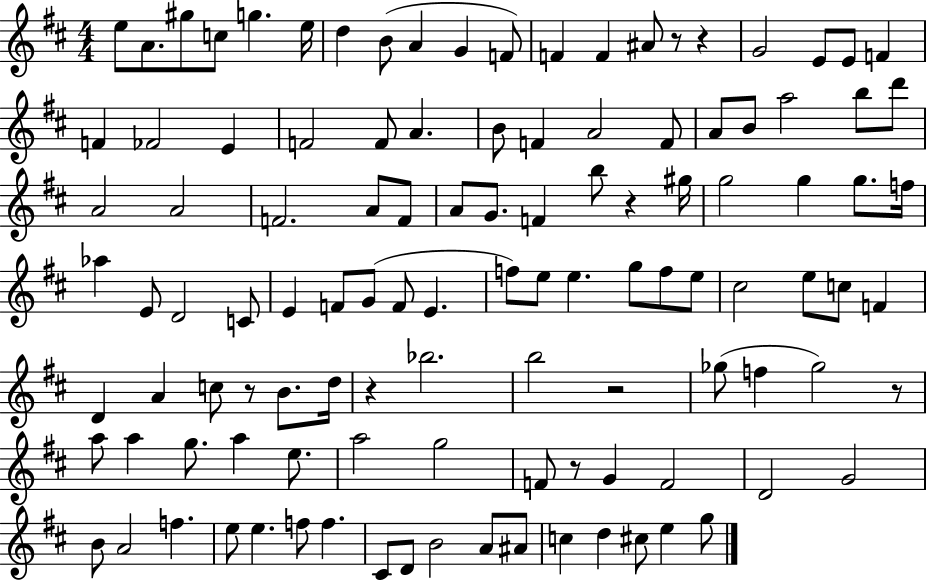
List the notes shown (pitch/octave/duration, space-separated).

E5/e A4/e. G#5/e C5/e G5/q. E5/s D5/q B4/e A4/q G4/q F4/e F4/q F4/q A#4/e R/e R/q G4/h E4/e E4/e F4/q F4/q Fb4/h E4/q F4/h F4/e A4/q. B4/e F4/q A4/h F4/e A4/e B4/e A5/h B5/e D6/e A4/h A4/h F4/h. A4/e F4/e A4/e G4/e. F4/q B5/e R/q G#5/s G5/h G5/q G5/e. F5/s Ab5/q E4/e D4/h C4/e E4/q F4/e G4/e F4/e E4/q. F5/e E5/e E5/q. G5/e F5/e E5/e C#5/h E5/e C5/e F4/q D4/q A4/q C5/e R/e B4/e. D5/s R/q Bb5/h. B5/h R/h Gb5/e F5/q Gb5/h R/e A5/e A5/q G5/e. A5/q E5/e. A5/h G5/h F4/e R/e G4/q F4/h D4/h G4/h B4/e A4/h F5/q. E5/e E5/q. F5/e F5/q. C#4/e D4/e B4/h A4/e A#4/e C5/q D5/q C#5/e E5/q G5/e